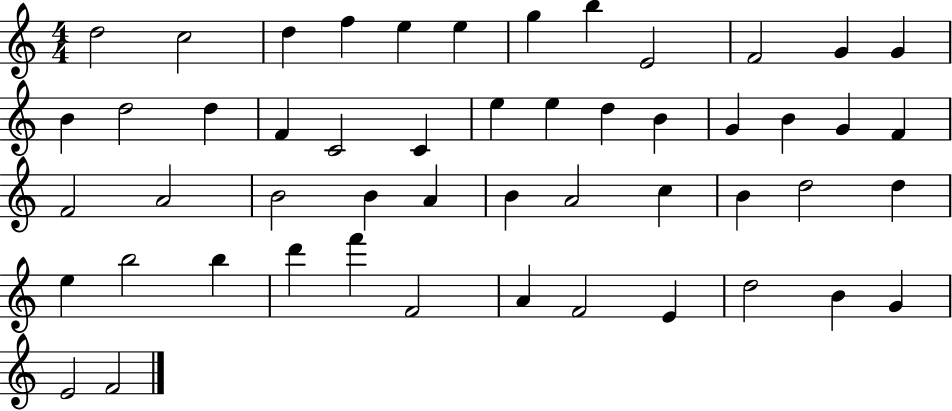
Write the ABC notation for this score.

X:1
T:
M:4/4
L:1/8
K:C
d4 c4 | d2 f2 e2 e2 | g2 b2 E4 | F4 G2 G2 |
B2 d4 d2 | F2 C4 C2 | e2 e2 d2 B2 | G2 B2 G2 F2 |
F4 A4 | B4 B2 A2 | B2 A4 c2 | B2 d4 d2 |
e2 b4 b2 | d'2 f'2 F4 | A2 F4 E2 | d4 B2 G2 |
E4 F4 |]